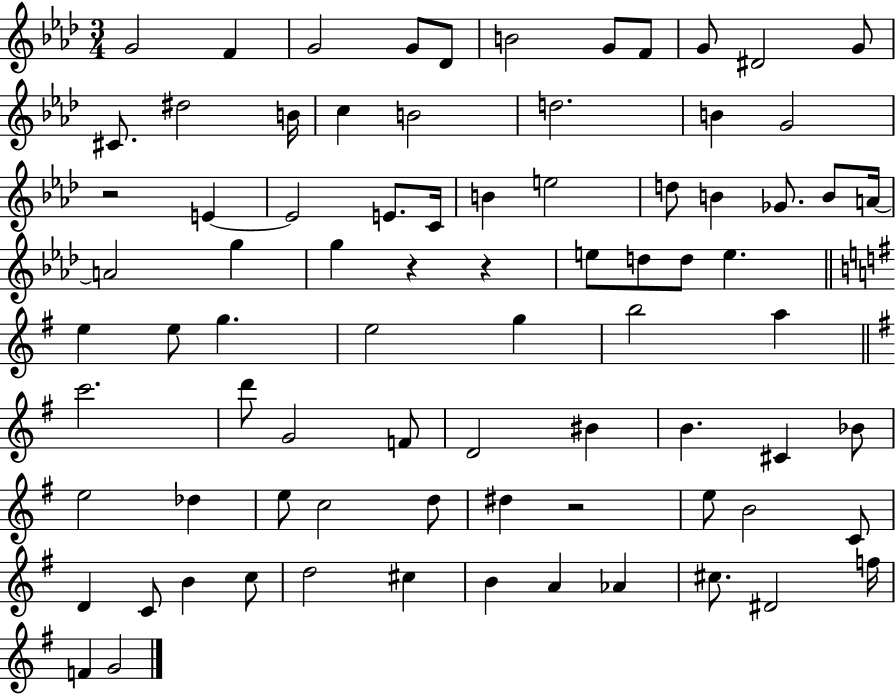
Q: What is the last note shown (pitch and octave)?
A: G4